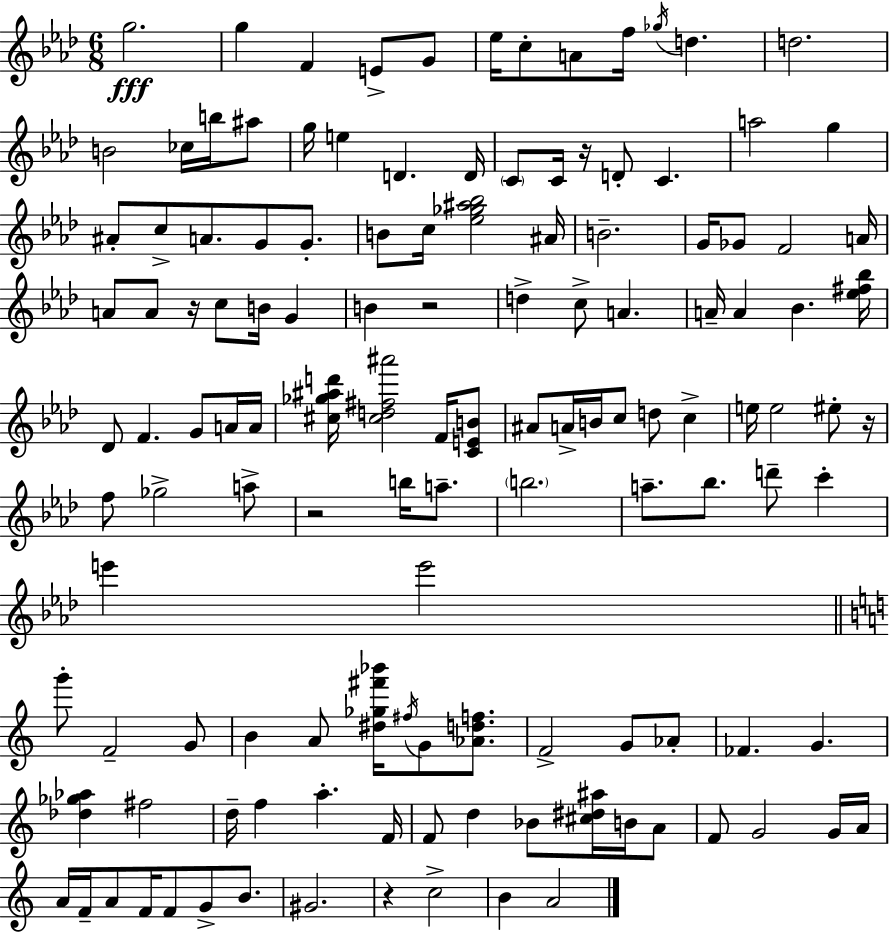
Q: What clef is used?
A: treble